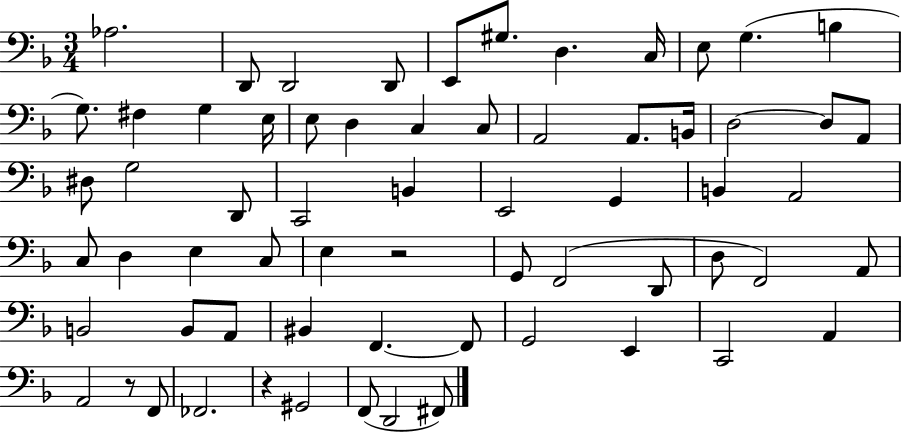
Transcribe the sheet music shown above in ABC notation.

X:1
T:
M:3/4
L:1/8
K:F clef=bass
_A,6 | D,, D,,4 D,, | E,, ^G,3/2 D,3 C,/2 | E, (G,3 =B,2 |
G,3/2) ^F,2 G,2 E,/2 | E, D,2 C,2 C, | A,,4 A,,3/2 =B,,/2 | D,4- D, A,, |
^D, G,4 =D,, | C,,4 =B,,2 | E,,4 G,,2 | =B,,2 A,,4 |
C, D,2 E,2 C, | E,2 z4 | G,, (F,,4 D,, | D, F,,4) A,, |
=B,,4 =B,, A,, | ^B,,2 F,,3- F,, | G,,4 E,,2 | C,,4 A,,2 |
A,,4 z F,, | _F,,6 | z2 ^G,,4 | (F,, D,,4 ^F,,) |]